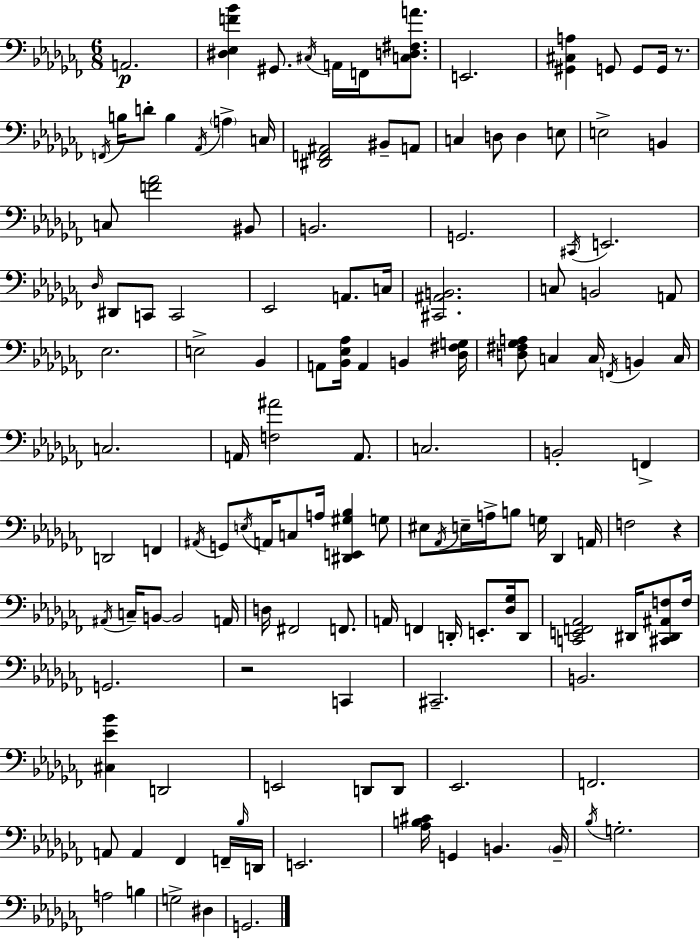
{
  \clef bass
  \numericTimeSignature
  \time 6/8
  \key aes \minor
  a,2.\p | <dis ees f' bes'>4 gis,8. \acciaccatura { cis16 } a,16 f,16 <c d fis a'>8. | e,2. | <gis, cis a>4 g,8 g,8 g,16 r8. | \break \acciaccatura { f,16 } b16 d'8-. b4 \acciaccatura { aes,16 } \parenthesize a4-> c16 | <dis, f, ais,>2 bis,8-- a,8 | c4 d8 d4 e8 | e2-> b,4 | \break c8 <f' aes'>2 bis,8 | b,2. | g,2. | \acciaccatura { cis,16 } e,2. | \break \grace { des16 } dis,8 c,8 c,2 | ees,2 a,8. c16 | <cis, ais, b,>2. | c8 b,2 a,8 | \break ees2. | e2-> bes,4 | a,8 <bes, ees aes>16 a,4 b,4 <des fis g>16 | <d fis ges a>8 c4 c16 \acciaccatura { f,16 } b,4 c16 | \break c2. | a,16 <f ais'>2 a,8. | c2. | b,2-. f,4-> | \break d,2 f,4 | \acciaccatura { ais,16 } g,8 \acciaccatura { e16 } a,16 c8 a16 <dis, e, gis bes>4 g8 | eis8 \acciaccatura { aes,16 } e16-- a16-> b8 g16 des,4 a,16 | f2 r4 | \break \acciaccatura { ais,16 } c16-- b,8~ b,2 a,16 | d16 fis,2 f,8. | a,16 f,4 d,16-. e,8.-. <des ges>16 d,8 | <c, e, f, aes,>2 dis,16 <cis, dis, ais, f>8 f16 | \break g,2. | r2 c,4 | cis,2.-- | b,2. | \break <cis ees' bes'>4 d,2 | e,2 d,8 d,8 | ees,2. | f,2. | \break a,8 a,4 fes,4 f,16-- \grace { bes16 } d,16 | e,2. | <aes b cis'>16 g,4 b,4. \parenthesize b,16-- | \acciaccatura { bes16 } g2.-. | \break a2 b4 | g2-> dis4 | g,2. | \bar "|."
}